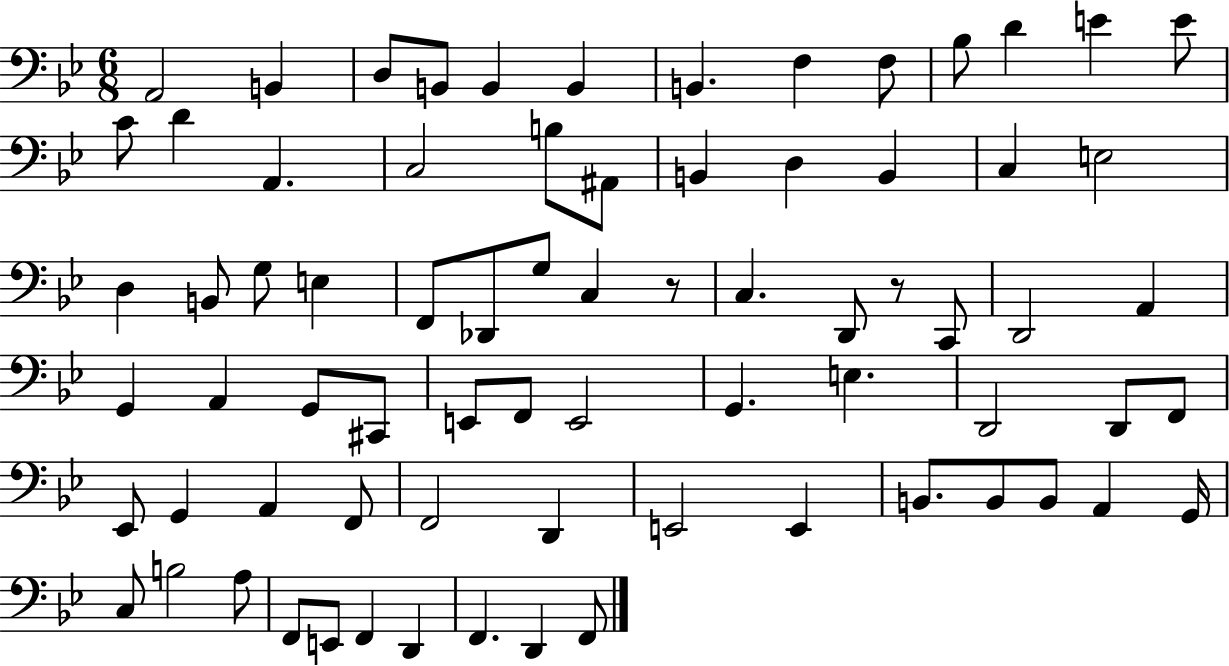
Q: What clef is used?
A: bass